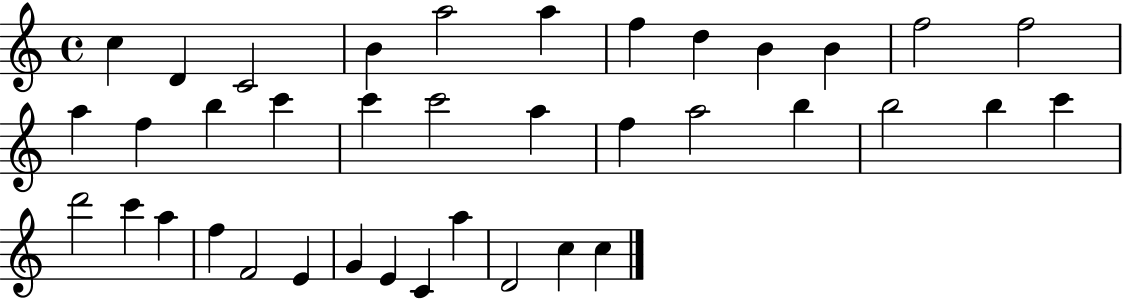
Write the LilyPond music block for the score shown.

{
  \clef treble
  \time 4/4
  \defaultTimeSignature
  \key c \major
  c''4 d'4 c'2 | b'4 a''2 a''4 | f''4 d''4 b'4 b'4 | f''2 f''2 | \break a''4 f''4 b''4 c'''4 | c'''4 c'''2 a''4 | f''4 a''2 b''4 | b''2 b''4 c'''4 | \break d'''2 c'''4 a''4 | f''4 f'2 e'4 | g'4 e'4 c'4 a''4 | d'2 c''4 c''4 | \break \bar "|."
}